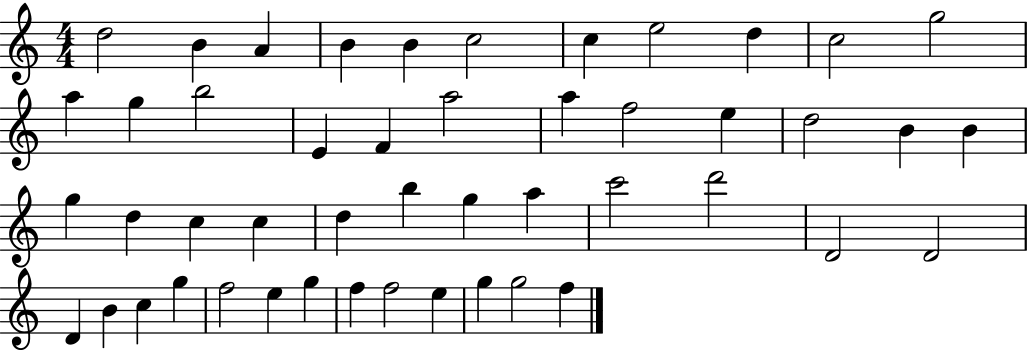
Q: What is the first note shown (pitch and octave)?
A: D5